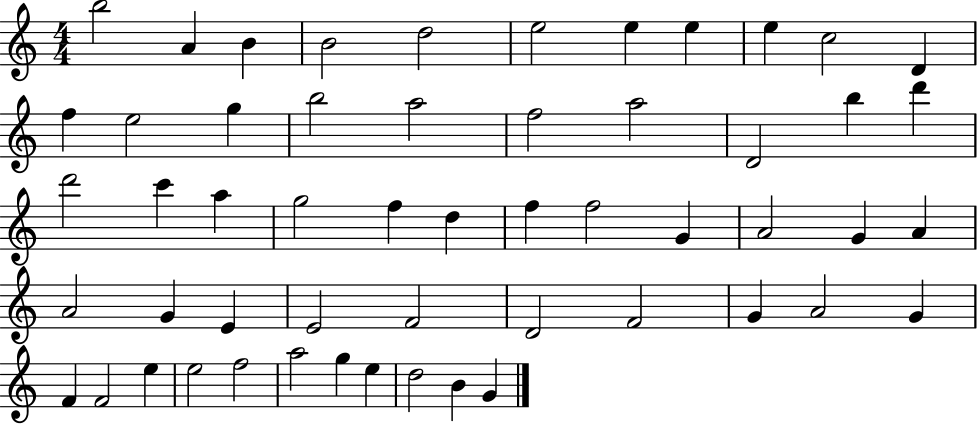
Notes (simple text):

B5/h A4/q B4/q B4/h D5/h E5/h E5/q E5/q E5/q C5/h D4/q F5/q E5/h G5/q B5/h A5/h F5/h A5/h D4/h B5/q D6/q D6/h C6/q A5/q G5/h F5/q D5/q F5/q F5/h G4/q A4/h G4/q A4/q A4/h G4/q E4/q E4/h F4/h D4/h F4/h G4/q A4/h G4/q F4/q F4/h E5/q E5/h F5/h A5/h G5/q E5/q D5/h B4/q G4/q